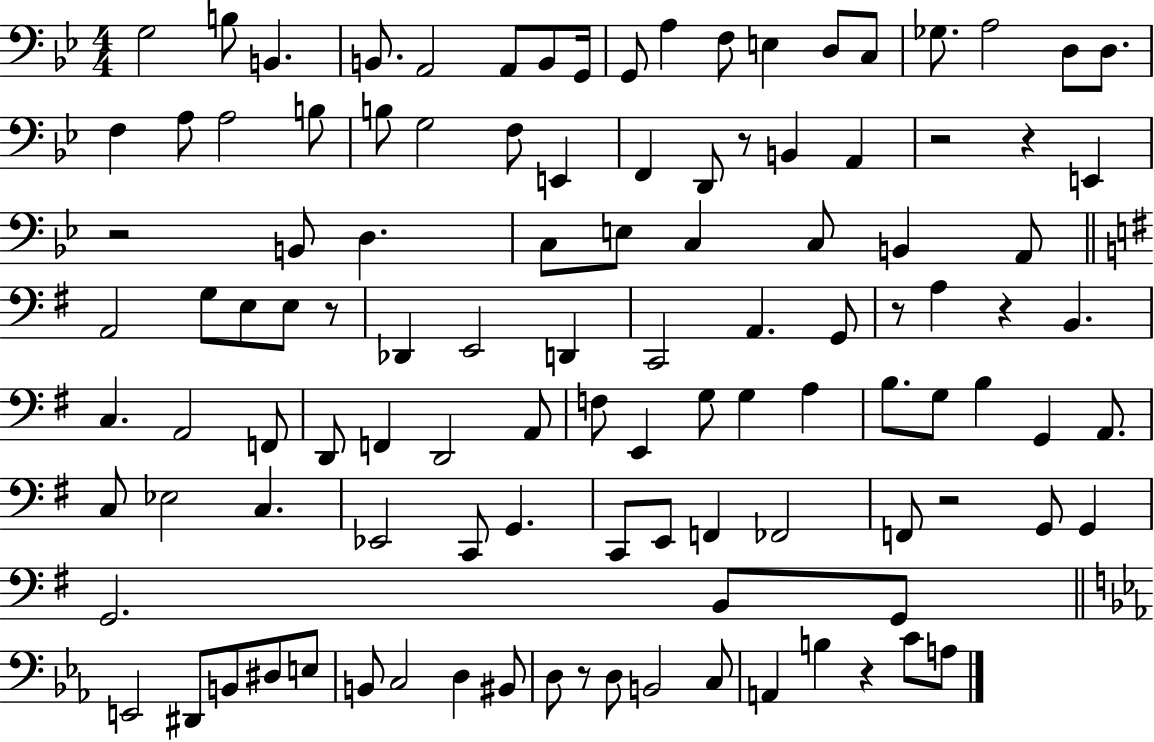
{
  \clef bass
  \numericTimeSignature
  \time 4/4
  \key bes \major
  g2 b8 b,4. | b,8. a,2 a,8 b,8 g,16 | g,8 a4 f8 e4 d8 c8 | ges8. a2 d8 d8. | \break f4 a8 a2 b8 | b8 g2 f8 e,4 | f,4 d,8 r8 b,4 a,4 | r2 r4 e,4 | \break r2 b,8 d4. | c8 e8 c4 c8 b,4 a,8 | \bar "||" \break \key g \major a,2 g8 e8 e8 r8 | des,4 e,2 d,4 | c,2 a,4. g,8 | r8 a4 r4 b,4. | \break c4. a,2 f,8 | d,8 f,4 d,2 a,8 | f8 e,4 g8 g4 a4 | b8. g8 b4 g,4 a,8. | \break c8 ees2 c4. | ees,2 c,8 g,4. | c,8 e,8 f,4 fes,2 | f,8 r2 g,8 g,4 | \break g,2. b,8 g,8 | \bar "||" \break \key ees \major e,2 dis,8 b,8 dis8 e8 | b,8 c2 d4 bis,8 | d8 r8 d8 b,2 c8 | a,4 b4 r4 c'8 a8 | \break \bar "|."
}